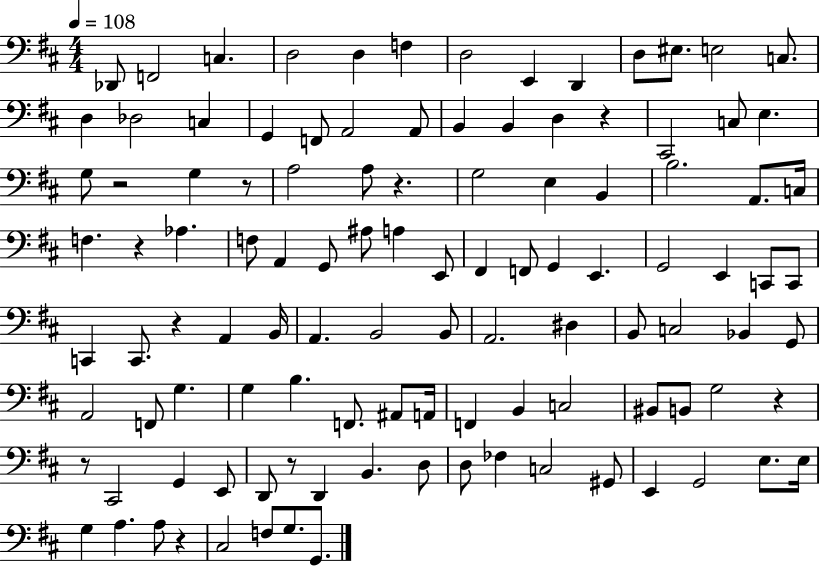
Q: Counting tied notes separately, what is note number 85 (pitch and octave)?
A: B2